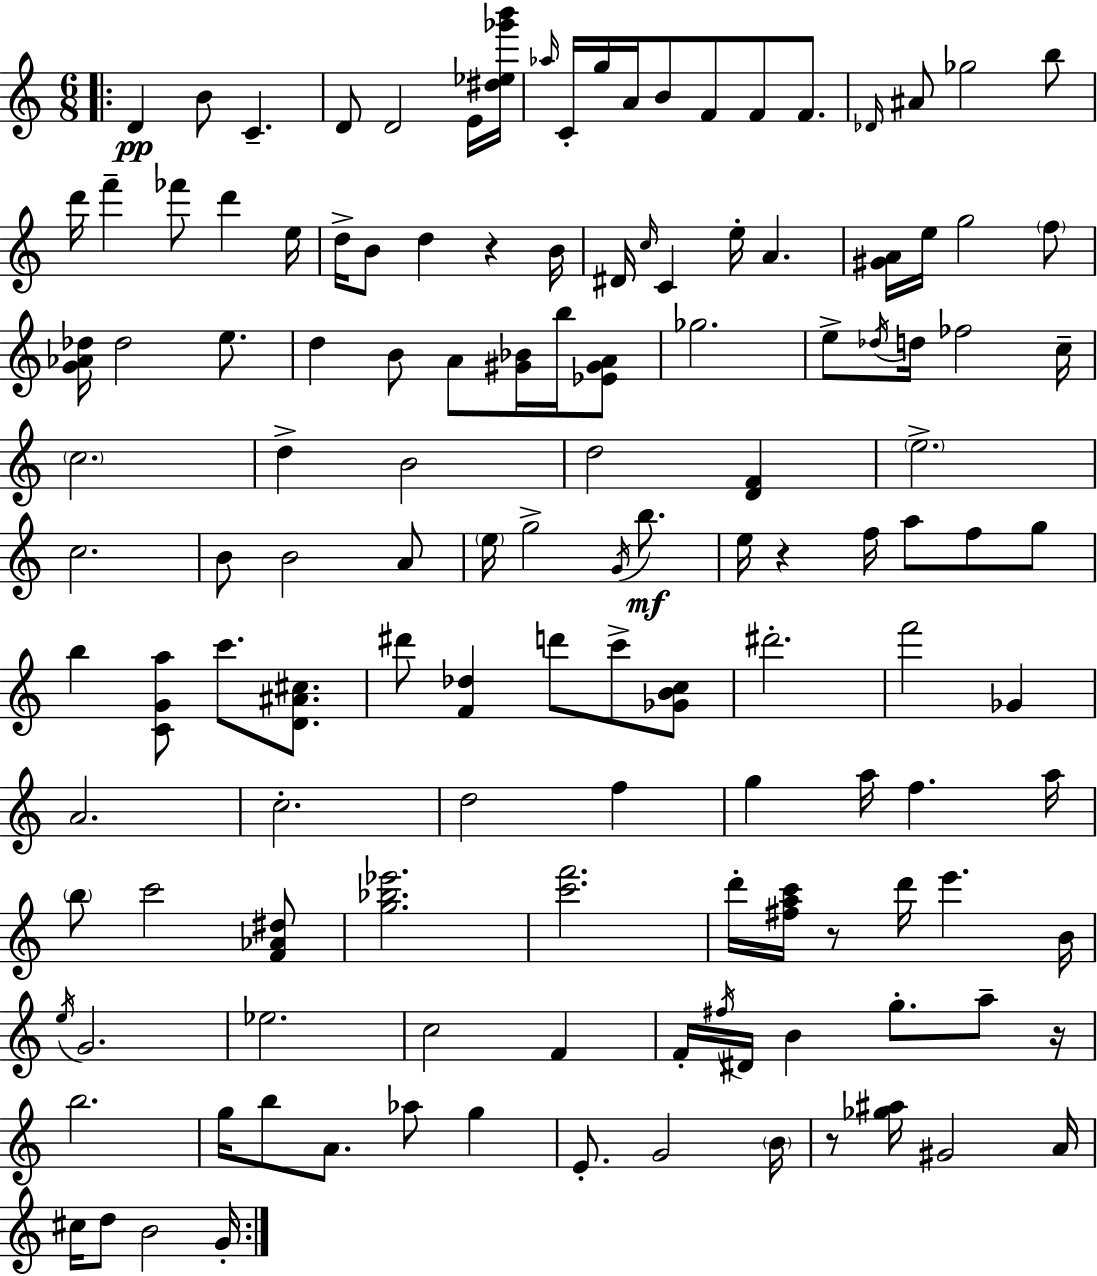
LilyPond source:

{
  \clef treble
  \numericTimeSignature
  \time 6/8
  \key a \minor
  \repeat volta 2 { \bar ".|:" d'4\pp b'8 c'4.-- | d'8 d'2 e'16 <dis'' ees'' ges''' b'''>16 | \grace { aes''16 } c'16-. g''16 a'16 b'8 f'8 f'8 f'8. | \grace { des'16 } ais'8 ges''2 b''8 | \break d'''16 f'''4-- fes'''8 d'''4 e''16 | d''16-> b'8 d''4 r4 b'16 | dis'16 \grace { c''16 } c'4 e''16-. a'4. | <gis' a'>16 e''16 g''2 \parenthesize f''8 | \break <g' aes' des''>16 des''2 e''8. | d''4 b'8 a'8 <gis' bes'>16 b''16 <ees' gis' a'>8 | ges''2. | e''8-> \acciaccatura { des''16 } d''16 fes''2 c''16-- | \break \parenthesize c''2. | d''4-> b'2 | d''2 <d' f'>4 | \parenthesize e''2.-> | \break c''2. | b'8 b'2 a'8 | \parenthesize e''16 g''2-> \acciaccatura { g'16 } b''8.\mf | e''16 r4 f''16 a''8 f''8 g''8 | \break b''4 <c' g' a''>8 c'''8. <d' ais' cis''>8. | dis'''8 <f' des''>4 d'''8 c'''8-> <ges' b' c''>8 | dis'''2.-. | f'''2 ges'4 | \break a'2. | c''2.-. | d''2 f''4 | g''4 a''16 f''4. a''16 | \break \parenthesize b''8 c'''2 <f' aes' dis''>8 | <g'' bes'' ees'''>2. | <c''' f'''>2. | d'''16-. <fis'' a'' c'''>16 r8 d'''16 e'''4. b'16 | \break \acciaccatura { e''16 } g'2. | ees''2. | c''2 f'4 | f'16-. \acciaccatura { fis''16 } dis'16 b'4 g''8.-. a''8-- r16 | \break b''2. | g''16 b''8 a'8. aes''8 g''4 | e'8.-. g'2 \parenthesize b'16 | r8 <ges'' ais''>16 gis'2 a'16 | \break cis''16 d''8 b'2 g'16-. | }
}